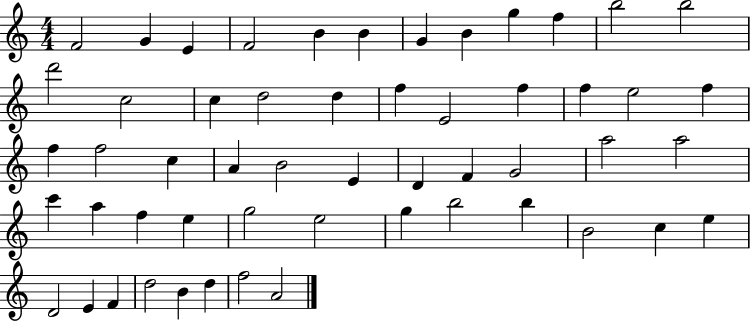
{
  \clef treble
  \numericTimeSignature
  \time 4/4
  \key c \major
  f'2 g'4 e'4 | f'2 b'4 b'4 | g'4 b'4 g''4 f''4 | b''2 b''2 | \break d'''2 c''2 | c''4 d''2 d''4 | f''4 e'2 f''4 | f''4 e''2 f''4 | \break f''4 f''2 c''4 | a'4 b'2 e'4 | d'4 f'4 g'2 | a''2 a''2 | \break c'''4 a''4 f''4 e''4 | g''2 e''2 | g''4 b''2 b''4 | b'2 c''4 e''4 | \break d'2 e'4 f'4 | d''2 b'4 d''4 | f''2 a'2 | \bar "|."
}